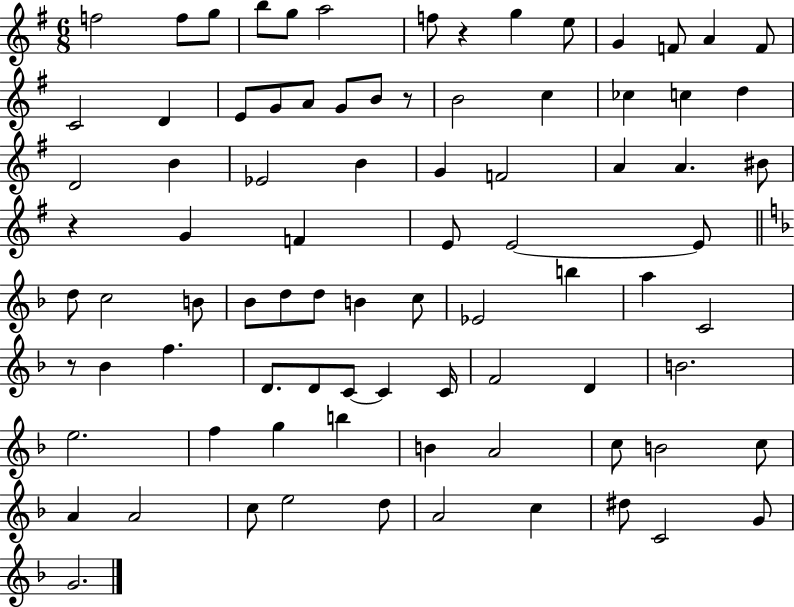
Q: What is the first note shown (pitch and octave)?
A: F5